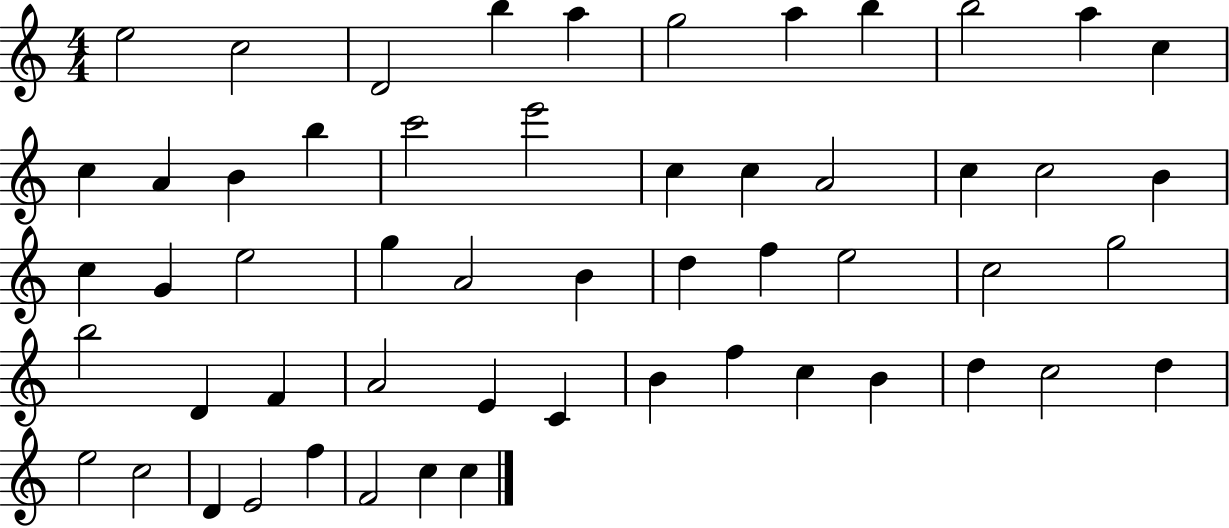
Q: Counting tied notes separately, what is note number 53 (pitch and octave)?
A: F4